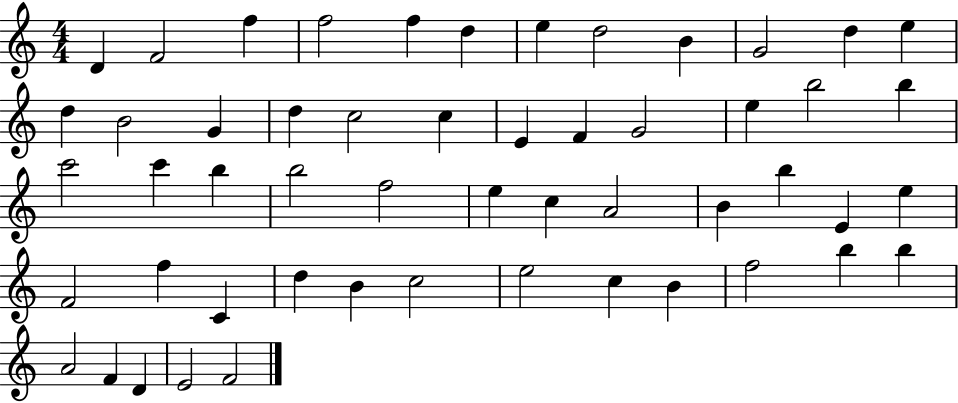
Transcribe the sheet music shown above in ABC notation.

X:1
T:
M:4/4
L:1/8
K:C
D2 F4 f2 | f4 f2 d2 | e2 d4 B2 | G4 d2 e2 |
d2 B4 G2 | d2 c4 c2 | E2 F2 G4 | e2 b4 b2 |
c'4 c'2 b2 | b4 f4 | e2 c2 A4 | B2 b2 E2 e2 |
F4 f2 C2 | d2 B2 c4 | e4 c2 B2 | f4 b2 b2 |
A4 F2 D2 | E4 F4 |]